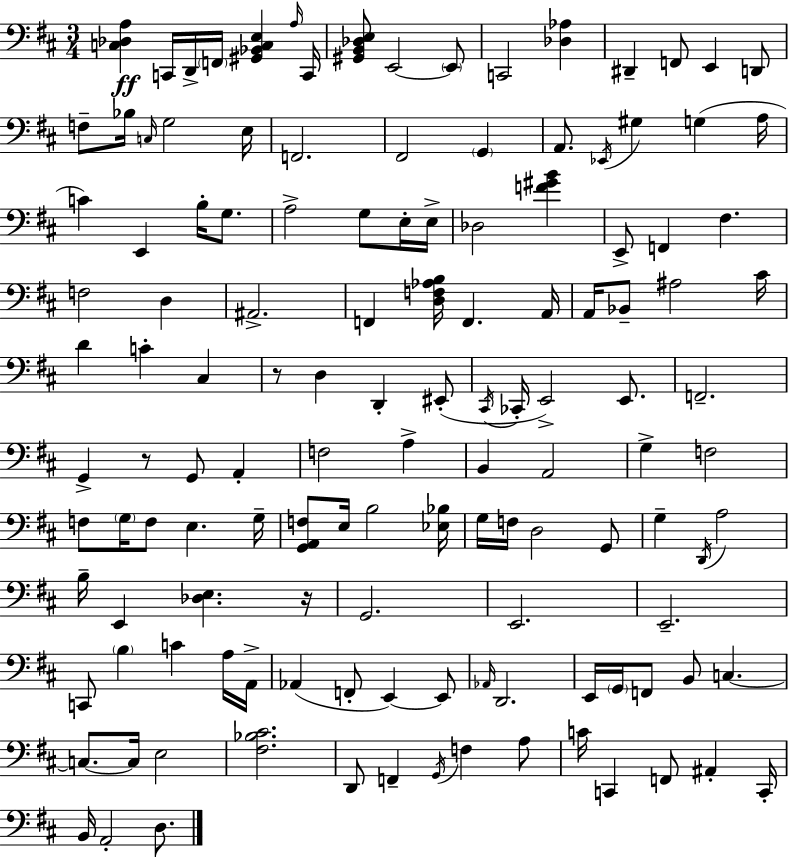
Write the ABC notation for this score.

X:1
T:
M:3/4
L:1/8
K:D clef=bass
!ff![=C,_D,A,]2 =C,,/2 !accent!=D,,/2 =F,,/2 [^G,,_B,,=C,E,]2 {A,/2} =C,,/2 | [^G,,B,,_D,E,] E,,4- E,, | =C,,4 [_D,_A,]2 | !tenuto!^D,,2 =F,, E,,2 =D,, |
!tenuto!=F, _B,/2 {=C,/2} G,4 E,/2 | =F,,6 | F,,4 G,,2 | A,,3/2 {/_E,,/2} ^G,2 (=G,2 A,/2 |
=C2) E,,2 .B,/2 G,3/2 | !accent!A,4 G, .E,/2 !accent!E,/2 | _D,4 [=F^GB]2 | !accent!E,, =F,,2 ^F,3 |
=F,4 D,2 | !accent!^A,,6 | =F,,2 [D,=F,_A,B,]/2 =F,,3 =A,,/2 | A,,/2 !tenuto!_B,, ^A,4 C/2 |
D2 .=C2 ^C,2 | z D,2 .D,,2 (.^E,, | {/C,,/2} ._C,,/2 !accent!E,,4) E,,3/2 | !tenuto!=F,,6 |
!accent!G,,2 z G,, .A,,2 | =F,4 !accent!A,2 | B,,2 A,,4 | !accent!G,2 =F,4 |
=F, G,/2 =F, E,3 !tenuto!G,/2 | [G,,A,,=F,] E,/2 B,4 [_E,_B,]/2 | G,/2 =F,/2 D,4 G,, | !tenuto!G,2 {/D,,/2} A,4 |
!tenuto!B,/2 E,,2 [_D,E,]3 z/2 | G,,6 | E,,6 | !tenuto!E,,6 |
=C,, B,2 =C2 A,/2 !accent!A,,/2 | (_A,,2 .=F,, E,,2-) E,, | {_A,,/2} D,,6 | E,,/2 G,,/2 =F,, B,, =C,3- |
=C,3/2- =C,/2 E,4 | [F,_B,C]6 | D,, !tenuto!=F,,2 {/G,,/2} =F,2 A, | =C/2 =C,,2 =F,, .^A,,2 .=C,,/2 |
B,,/2 .A,,4 D,3/2 |]